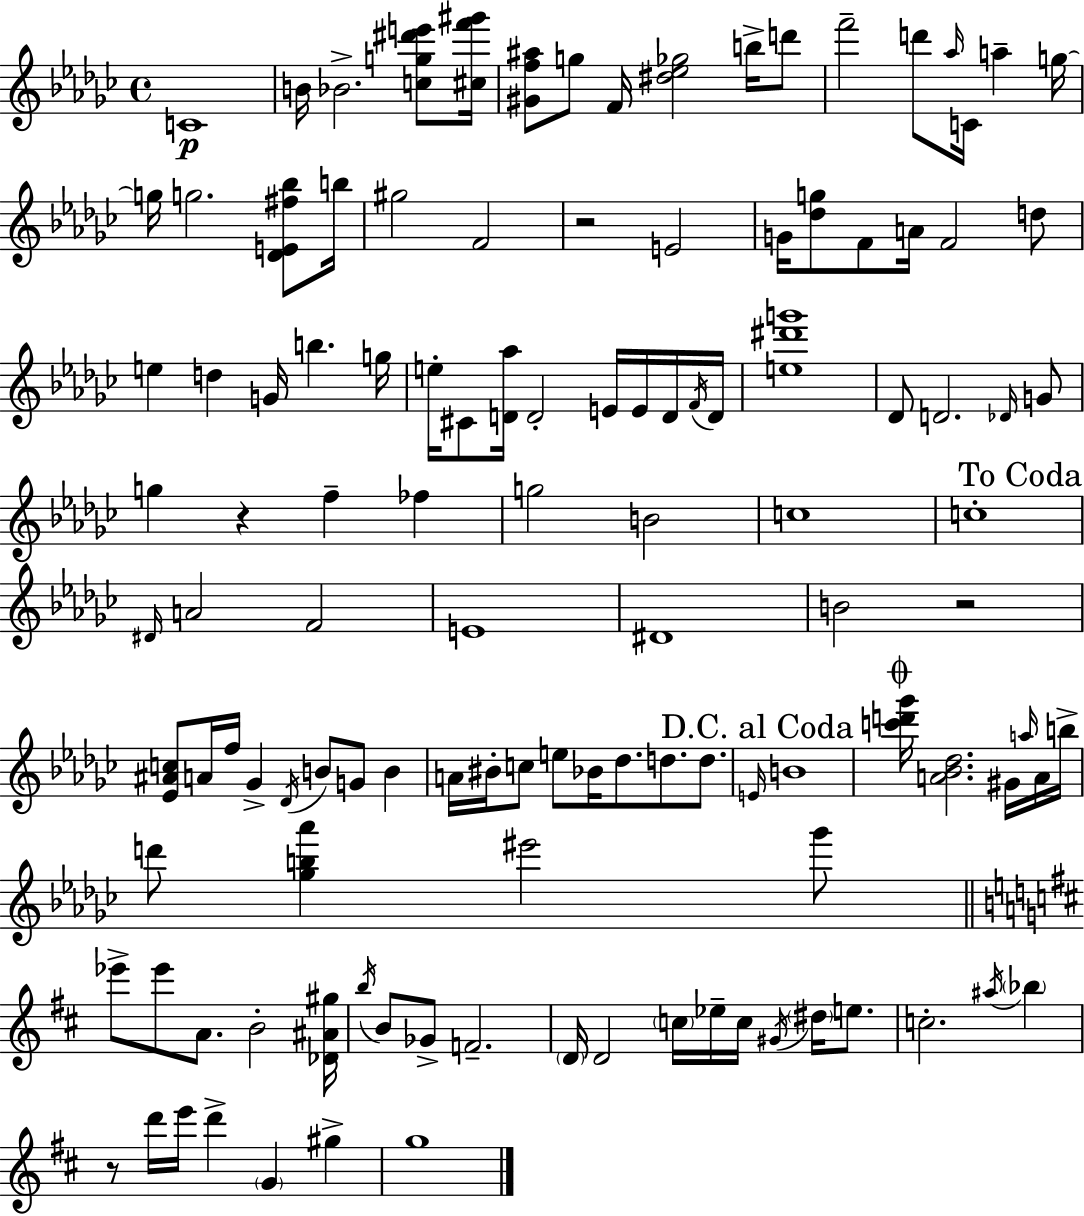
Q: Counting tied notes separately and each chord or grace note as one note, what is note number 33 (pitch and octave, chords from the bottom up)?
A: G4